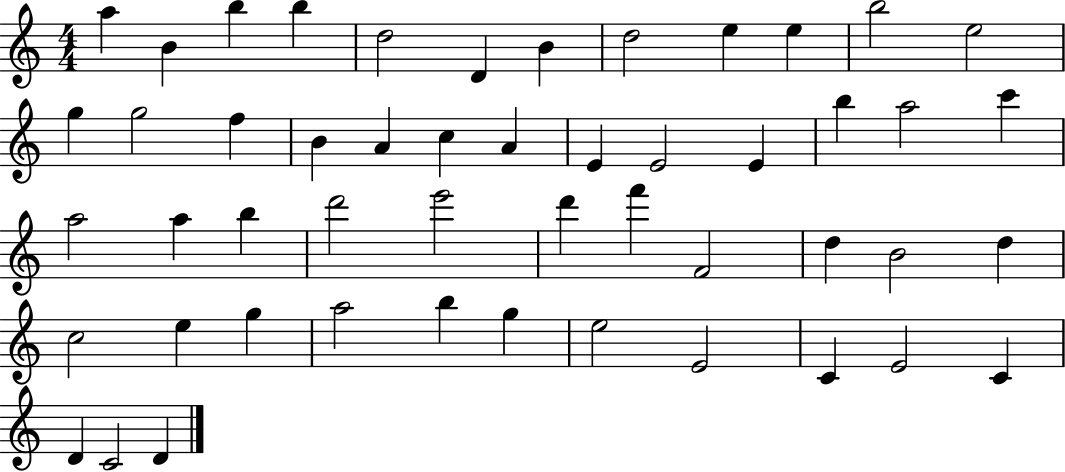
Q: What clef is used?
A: treble